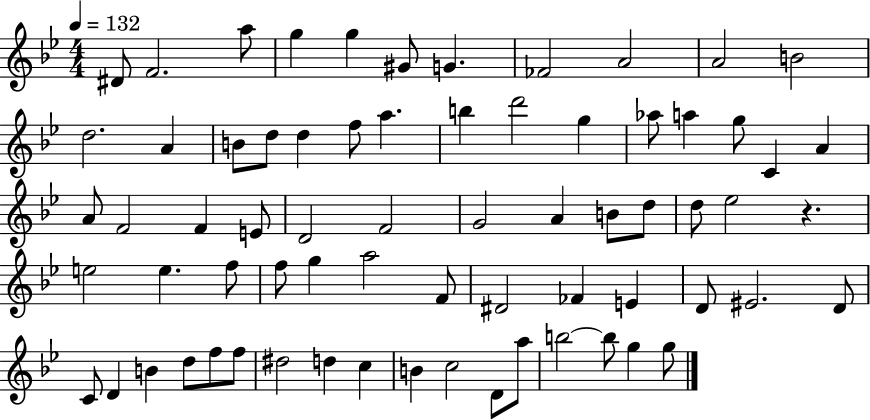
D#4/e F4/h. A5/e G5/q G5/q G#4/e G4/q. Fb4/h A4/h A4/h B4/h D5/h. A4/q B4/e D5/e D5/q F5/e A5/q. B5/q D6/h G5/q Ab5/e A5/q G5/e C4/q A4/q A4/e F4/h F4/q E4/e D4/h F4/h G4/h A4/q B4/e D5/e D5/e Eb5/h R/q. E5/h E5/q. F5/e F5/e G5/q A5/h F4/e D#4/h Fb4/q E4/q D4/e E#4/h. D4/e C4/e D4/q B4/q D5/e F5/e F5/e D#5/h D5/q C5/q B4/q C5/h D4/e A5/e B5/h B5/e G5/q G5/e